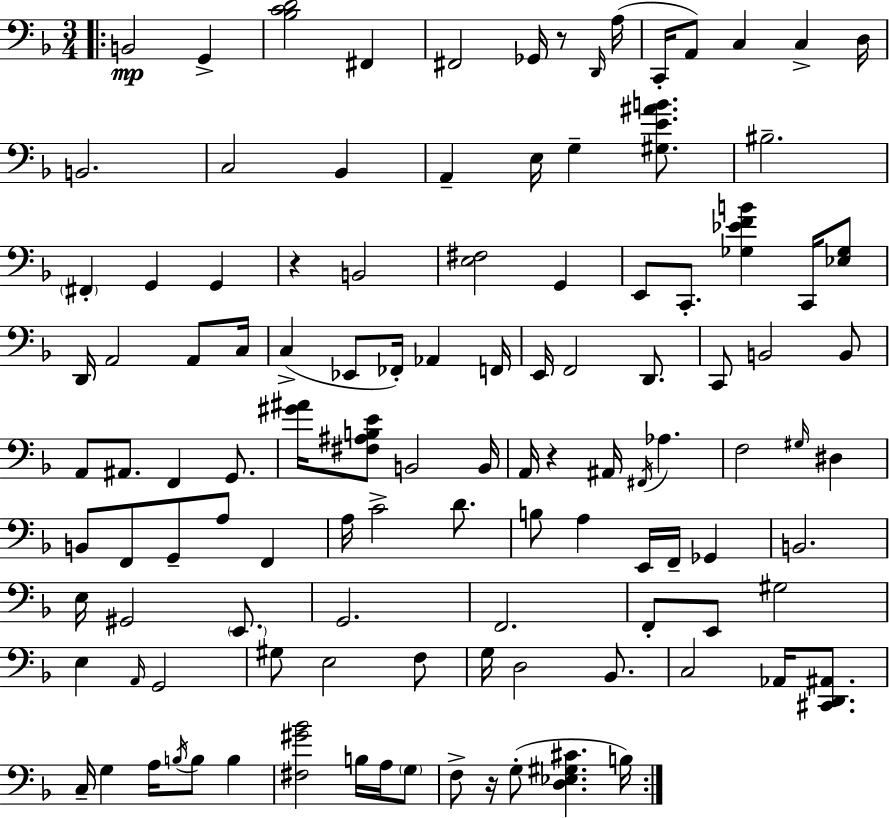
{
  \clef bass
  \numericTimeSignature
  \time 3/4
  \key d \minor
  \repeat volta 2 { \bar ".|:" b,2\mp g,4-> | <bes c' d'>2 fis,4 | fis,2 ges,16 r8 \grace { d,16 } a16( | c,16-. a,8) c4 c4-> d16 | \break b,2. | c2 bes,4 | a,4-- e16 g4-- <gis e' ais' b'>8. | bis2.-- | \break \parenthesize fis,4-. g,4 g,4 | r4 b,2 | <e fis>2 g,4 | e,8 c,8.-. <ges ees' f' b'>4 c,16 <ees ges>8 | \break d,16 a,2 a,8 c16 | c4->( ees,8 fes,16-.) aes,4 f,16 | e,16 f,2 d,8. | c,8 b,2 b,8 | \break a,8 ais,8. f,4 g,8. | <gis' ais'>16 <fis ais b e'>8 b,2 b,16 | a,16 r4 ais,16 \acciaccatura { fis,16 } aes4. | f2 \grace { gis16 } dis4 | \break b,8 f,8 g,8-- a8 f,4 | a16 c'2-> d'8. | b8 a4 e,16 f,16-- ges,4 | b,2. | \break e16 gis,2 \parenthesize e,8. | g,2. | f,2. | f,8-. e,8 gis2 | \break e4 \grace { a,16 } g,2 | gis8 e2 f8 | g16 d2 bes,8. | c2 aes,16 <cis, d, ais,>8. | \break c16-- g4 a16 \acciaccatura { b16 } b8 b4 | <fis gis' bes'>2 b16 a16 \parenthesize g8 | f8-> r16 g8-.( <d ees gis cis'>4. b16) | }
}